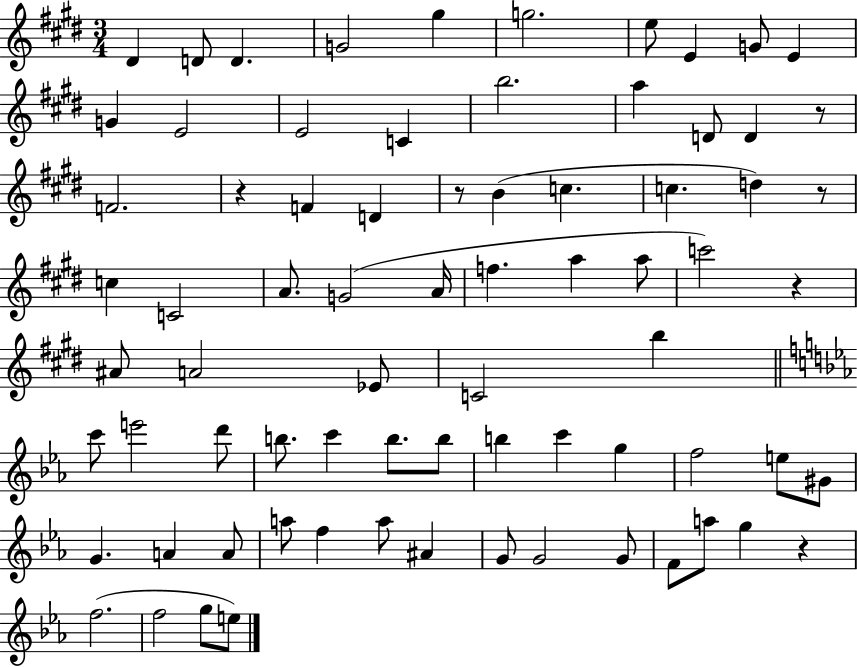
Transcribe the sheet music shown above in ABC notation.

X:1
T:
M:3/4
L:1/8
K:E
D2 =D =D3 | =G4 ^g2 | =g6 | e E2 =G E2 |
=G2 E4 | E4 =C2 | b6 | a2 =D =D2 z |
=F6 | z2 =F2 =D2 | z (B2 =c3 | =c3 =d2) z |
=c2 =C4 | A3/2 (=G4 A/2 | =f3 a2 a | =c'4) z2 |
^A =A4 _E | =C4 b2 ||
K:Eb
c' =e'4 d' | =b3/2 c'2 =b3/2 =b | =b2 c'2 g2 | f4 =e ^G |
G3 =A2 =A | =a f2 =a ^A2 | G G4 G | F =a g2 z2 |
(f6 | f4 g =e) |]